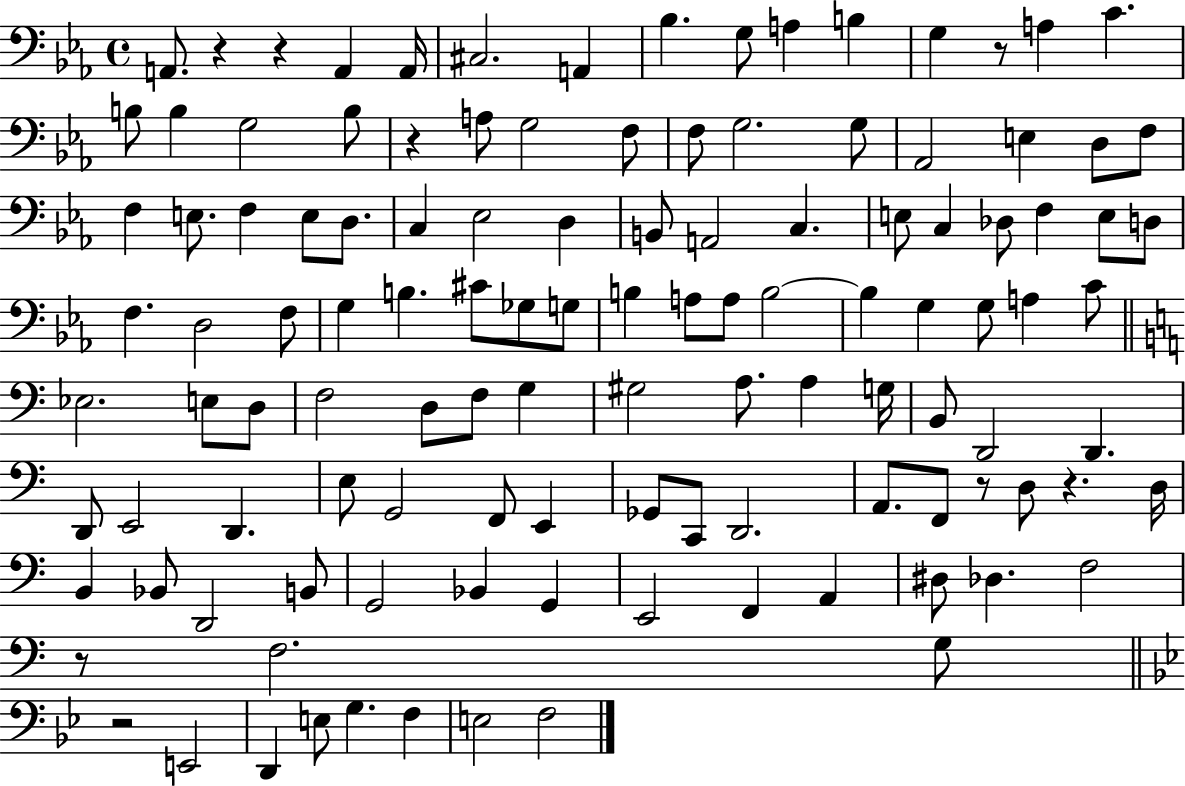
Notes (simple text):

A2/e. R/q R/q A2/q A2/s C#3/h. A2/q Bb3/q. G3/e A3/q B3/q G3/q R/e A3/q C4/q. B3/e B3/q G3/h B3/e R/q A3/e G3/h F3/e F3/e G3/h. G3/e Ab2/h E3/q D3/e F3/e F3/q E3/e. F3/q E3/e D3/e. C3/q Eb3/h D3/q B2/e A2/h C3/q. E3/e C3/q Db3/e F3/q E3/e D3/e F3/q. D3/h F3/e G3/q B3/q. C#4/e Gb3/e G3/e B3/q A3/e A3/e B3/h B3/q G3/q G3/e A3/q C4/e Eb3/h. E3/e D3/e F3/h D3/e F3/e G3/q G#3/h A3/e. A3/q G3/s B2/e D2/h D2/q. D2/e E2/h D2/q. E3/e G2/h F2/e E2/q Gb2/e C2/e D2/h. A2/e. F2/e R/e D3/e R/q. D3/s B2/q Bb2/e D2/h B2/e G2/h Bb2/q G2/q E2/h F2/q A2/q D#3/e Db3/q. F3/h R/e F3/h. G3/e R/h E2/h D2/q E3/e G3/q. F3/q E3/h F3/h